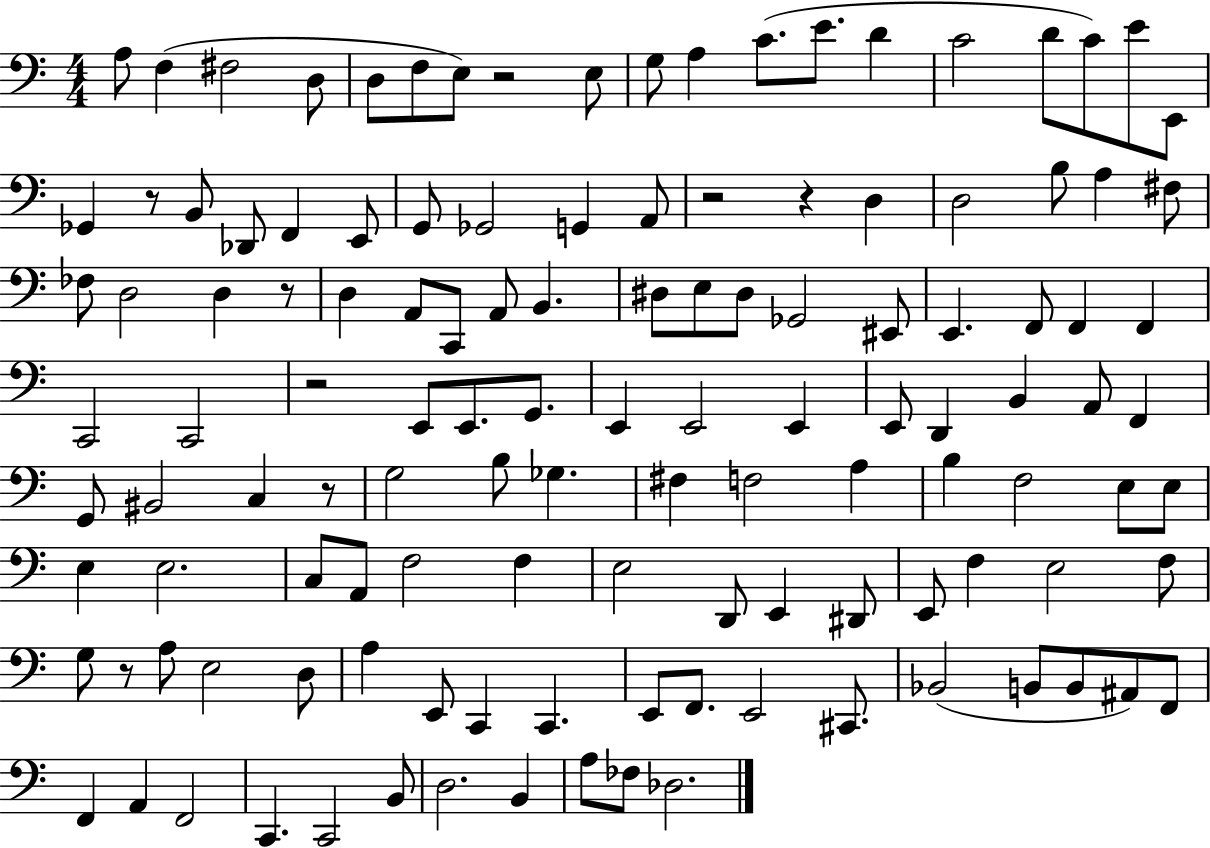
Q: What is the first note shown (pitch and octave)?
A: A3